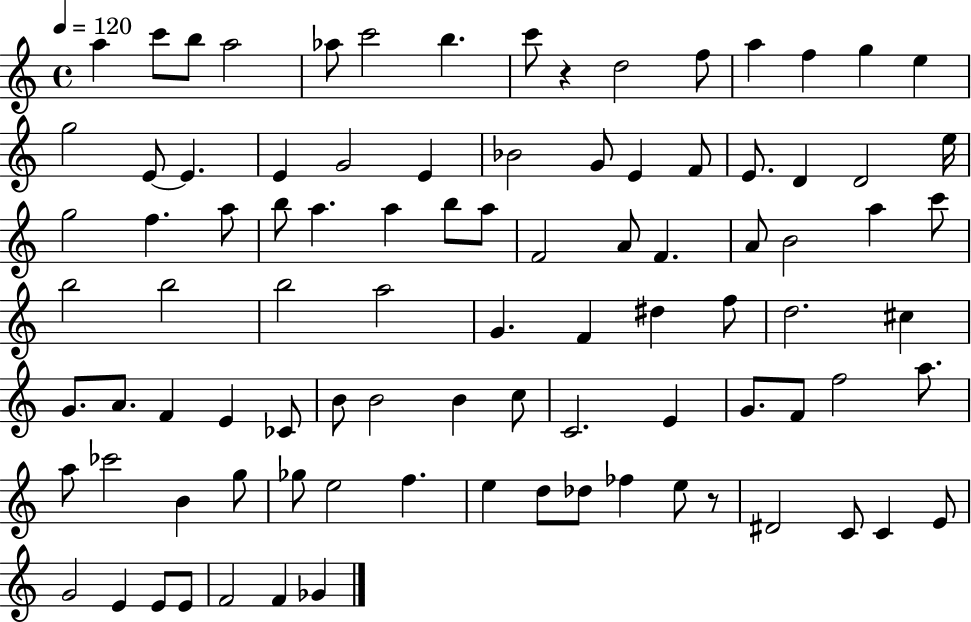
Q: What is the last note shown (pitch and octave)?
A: Gb4